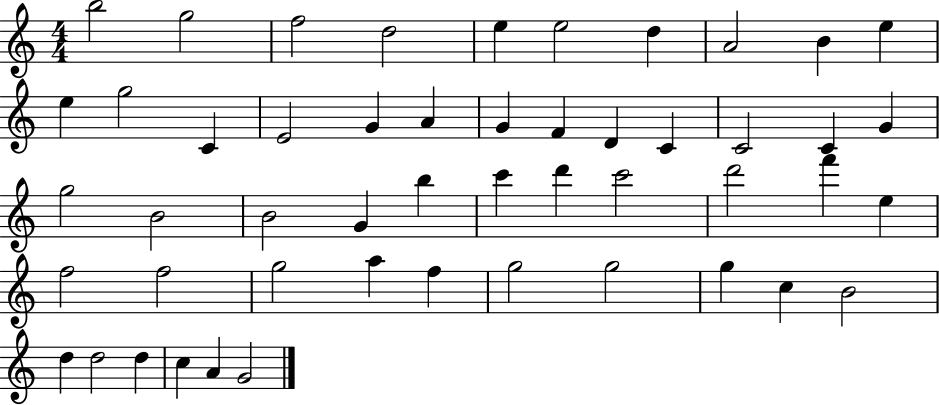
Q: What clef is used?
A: treble